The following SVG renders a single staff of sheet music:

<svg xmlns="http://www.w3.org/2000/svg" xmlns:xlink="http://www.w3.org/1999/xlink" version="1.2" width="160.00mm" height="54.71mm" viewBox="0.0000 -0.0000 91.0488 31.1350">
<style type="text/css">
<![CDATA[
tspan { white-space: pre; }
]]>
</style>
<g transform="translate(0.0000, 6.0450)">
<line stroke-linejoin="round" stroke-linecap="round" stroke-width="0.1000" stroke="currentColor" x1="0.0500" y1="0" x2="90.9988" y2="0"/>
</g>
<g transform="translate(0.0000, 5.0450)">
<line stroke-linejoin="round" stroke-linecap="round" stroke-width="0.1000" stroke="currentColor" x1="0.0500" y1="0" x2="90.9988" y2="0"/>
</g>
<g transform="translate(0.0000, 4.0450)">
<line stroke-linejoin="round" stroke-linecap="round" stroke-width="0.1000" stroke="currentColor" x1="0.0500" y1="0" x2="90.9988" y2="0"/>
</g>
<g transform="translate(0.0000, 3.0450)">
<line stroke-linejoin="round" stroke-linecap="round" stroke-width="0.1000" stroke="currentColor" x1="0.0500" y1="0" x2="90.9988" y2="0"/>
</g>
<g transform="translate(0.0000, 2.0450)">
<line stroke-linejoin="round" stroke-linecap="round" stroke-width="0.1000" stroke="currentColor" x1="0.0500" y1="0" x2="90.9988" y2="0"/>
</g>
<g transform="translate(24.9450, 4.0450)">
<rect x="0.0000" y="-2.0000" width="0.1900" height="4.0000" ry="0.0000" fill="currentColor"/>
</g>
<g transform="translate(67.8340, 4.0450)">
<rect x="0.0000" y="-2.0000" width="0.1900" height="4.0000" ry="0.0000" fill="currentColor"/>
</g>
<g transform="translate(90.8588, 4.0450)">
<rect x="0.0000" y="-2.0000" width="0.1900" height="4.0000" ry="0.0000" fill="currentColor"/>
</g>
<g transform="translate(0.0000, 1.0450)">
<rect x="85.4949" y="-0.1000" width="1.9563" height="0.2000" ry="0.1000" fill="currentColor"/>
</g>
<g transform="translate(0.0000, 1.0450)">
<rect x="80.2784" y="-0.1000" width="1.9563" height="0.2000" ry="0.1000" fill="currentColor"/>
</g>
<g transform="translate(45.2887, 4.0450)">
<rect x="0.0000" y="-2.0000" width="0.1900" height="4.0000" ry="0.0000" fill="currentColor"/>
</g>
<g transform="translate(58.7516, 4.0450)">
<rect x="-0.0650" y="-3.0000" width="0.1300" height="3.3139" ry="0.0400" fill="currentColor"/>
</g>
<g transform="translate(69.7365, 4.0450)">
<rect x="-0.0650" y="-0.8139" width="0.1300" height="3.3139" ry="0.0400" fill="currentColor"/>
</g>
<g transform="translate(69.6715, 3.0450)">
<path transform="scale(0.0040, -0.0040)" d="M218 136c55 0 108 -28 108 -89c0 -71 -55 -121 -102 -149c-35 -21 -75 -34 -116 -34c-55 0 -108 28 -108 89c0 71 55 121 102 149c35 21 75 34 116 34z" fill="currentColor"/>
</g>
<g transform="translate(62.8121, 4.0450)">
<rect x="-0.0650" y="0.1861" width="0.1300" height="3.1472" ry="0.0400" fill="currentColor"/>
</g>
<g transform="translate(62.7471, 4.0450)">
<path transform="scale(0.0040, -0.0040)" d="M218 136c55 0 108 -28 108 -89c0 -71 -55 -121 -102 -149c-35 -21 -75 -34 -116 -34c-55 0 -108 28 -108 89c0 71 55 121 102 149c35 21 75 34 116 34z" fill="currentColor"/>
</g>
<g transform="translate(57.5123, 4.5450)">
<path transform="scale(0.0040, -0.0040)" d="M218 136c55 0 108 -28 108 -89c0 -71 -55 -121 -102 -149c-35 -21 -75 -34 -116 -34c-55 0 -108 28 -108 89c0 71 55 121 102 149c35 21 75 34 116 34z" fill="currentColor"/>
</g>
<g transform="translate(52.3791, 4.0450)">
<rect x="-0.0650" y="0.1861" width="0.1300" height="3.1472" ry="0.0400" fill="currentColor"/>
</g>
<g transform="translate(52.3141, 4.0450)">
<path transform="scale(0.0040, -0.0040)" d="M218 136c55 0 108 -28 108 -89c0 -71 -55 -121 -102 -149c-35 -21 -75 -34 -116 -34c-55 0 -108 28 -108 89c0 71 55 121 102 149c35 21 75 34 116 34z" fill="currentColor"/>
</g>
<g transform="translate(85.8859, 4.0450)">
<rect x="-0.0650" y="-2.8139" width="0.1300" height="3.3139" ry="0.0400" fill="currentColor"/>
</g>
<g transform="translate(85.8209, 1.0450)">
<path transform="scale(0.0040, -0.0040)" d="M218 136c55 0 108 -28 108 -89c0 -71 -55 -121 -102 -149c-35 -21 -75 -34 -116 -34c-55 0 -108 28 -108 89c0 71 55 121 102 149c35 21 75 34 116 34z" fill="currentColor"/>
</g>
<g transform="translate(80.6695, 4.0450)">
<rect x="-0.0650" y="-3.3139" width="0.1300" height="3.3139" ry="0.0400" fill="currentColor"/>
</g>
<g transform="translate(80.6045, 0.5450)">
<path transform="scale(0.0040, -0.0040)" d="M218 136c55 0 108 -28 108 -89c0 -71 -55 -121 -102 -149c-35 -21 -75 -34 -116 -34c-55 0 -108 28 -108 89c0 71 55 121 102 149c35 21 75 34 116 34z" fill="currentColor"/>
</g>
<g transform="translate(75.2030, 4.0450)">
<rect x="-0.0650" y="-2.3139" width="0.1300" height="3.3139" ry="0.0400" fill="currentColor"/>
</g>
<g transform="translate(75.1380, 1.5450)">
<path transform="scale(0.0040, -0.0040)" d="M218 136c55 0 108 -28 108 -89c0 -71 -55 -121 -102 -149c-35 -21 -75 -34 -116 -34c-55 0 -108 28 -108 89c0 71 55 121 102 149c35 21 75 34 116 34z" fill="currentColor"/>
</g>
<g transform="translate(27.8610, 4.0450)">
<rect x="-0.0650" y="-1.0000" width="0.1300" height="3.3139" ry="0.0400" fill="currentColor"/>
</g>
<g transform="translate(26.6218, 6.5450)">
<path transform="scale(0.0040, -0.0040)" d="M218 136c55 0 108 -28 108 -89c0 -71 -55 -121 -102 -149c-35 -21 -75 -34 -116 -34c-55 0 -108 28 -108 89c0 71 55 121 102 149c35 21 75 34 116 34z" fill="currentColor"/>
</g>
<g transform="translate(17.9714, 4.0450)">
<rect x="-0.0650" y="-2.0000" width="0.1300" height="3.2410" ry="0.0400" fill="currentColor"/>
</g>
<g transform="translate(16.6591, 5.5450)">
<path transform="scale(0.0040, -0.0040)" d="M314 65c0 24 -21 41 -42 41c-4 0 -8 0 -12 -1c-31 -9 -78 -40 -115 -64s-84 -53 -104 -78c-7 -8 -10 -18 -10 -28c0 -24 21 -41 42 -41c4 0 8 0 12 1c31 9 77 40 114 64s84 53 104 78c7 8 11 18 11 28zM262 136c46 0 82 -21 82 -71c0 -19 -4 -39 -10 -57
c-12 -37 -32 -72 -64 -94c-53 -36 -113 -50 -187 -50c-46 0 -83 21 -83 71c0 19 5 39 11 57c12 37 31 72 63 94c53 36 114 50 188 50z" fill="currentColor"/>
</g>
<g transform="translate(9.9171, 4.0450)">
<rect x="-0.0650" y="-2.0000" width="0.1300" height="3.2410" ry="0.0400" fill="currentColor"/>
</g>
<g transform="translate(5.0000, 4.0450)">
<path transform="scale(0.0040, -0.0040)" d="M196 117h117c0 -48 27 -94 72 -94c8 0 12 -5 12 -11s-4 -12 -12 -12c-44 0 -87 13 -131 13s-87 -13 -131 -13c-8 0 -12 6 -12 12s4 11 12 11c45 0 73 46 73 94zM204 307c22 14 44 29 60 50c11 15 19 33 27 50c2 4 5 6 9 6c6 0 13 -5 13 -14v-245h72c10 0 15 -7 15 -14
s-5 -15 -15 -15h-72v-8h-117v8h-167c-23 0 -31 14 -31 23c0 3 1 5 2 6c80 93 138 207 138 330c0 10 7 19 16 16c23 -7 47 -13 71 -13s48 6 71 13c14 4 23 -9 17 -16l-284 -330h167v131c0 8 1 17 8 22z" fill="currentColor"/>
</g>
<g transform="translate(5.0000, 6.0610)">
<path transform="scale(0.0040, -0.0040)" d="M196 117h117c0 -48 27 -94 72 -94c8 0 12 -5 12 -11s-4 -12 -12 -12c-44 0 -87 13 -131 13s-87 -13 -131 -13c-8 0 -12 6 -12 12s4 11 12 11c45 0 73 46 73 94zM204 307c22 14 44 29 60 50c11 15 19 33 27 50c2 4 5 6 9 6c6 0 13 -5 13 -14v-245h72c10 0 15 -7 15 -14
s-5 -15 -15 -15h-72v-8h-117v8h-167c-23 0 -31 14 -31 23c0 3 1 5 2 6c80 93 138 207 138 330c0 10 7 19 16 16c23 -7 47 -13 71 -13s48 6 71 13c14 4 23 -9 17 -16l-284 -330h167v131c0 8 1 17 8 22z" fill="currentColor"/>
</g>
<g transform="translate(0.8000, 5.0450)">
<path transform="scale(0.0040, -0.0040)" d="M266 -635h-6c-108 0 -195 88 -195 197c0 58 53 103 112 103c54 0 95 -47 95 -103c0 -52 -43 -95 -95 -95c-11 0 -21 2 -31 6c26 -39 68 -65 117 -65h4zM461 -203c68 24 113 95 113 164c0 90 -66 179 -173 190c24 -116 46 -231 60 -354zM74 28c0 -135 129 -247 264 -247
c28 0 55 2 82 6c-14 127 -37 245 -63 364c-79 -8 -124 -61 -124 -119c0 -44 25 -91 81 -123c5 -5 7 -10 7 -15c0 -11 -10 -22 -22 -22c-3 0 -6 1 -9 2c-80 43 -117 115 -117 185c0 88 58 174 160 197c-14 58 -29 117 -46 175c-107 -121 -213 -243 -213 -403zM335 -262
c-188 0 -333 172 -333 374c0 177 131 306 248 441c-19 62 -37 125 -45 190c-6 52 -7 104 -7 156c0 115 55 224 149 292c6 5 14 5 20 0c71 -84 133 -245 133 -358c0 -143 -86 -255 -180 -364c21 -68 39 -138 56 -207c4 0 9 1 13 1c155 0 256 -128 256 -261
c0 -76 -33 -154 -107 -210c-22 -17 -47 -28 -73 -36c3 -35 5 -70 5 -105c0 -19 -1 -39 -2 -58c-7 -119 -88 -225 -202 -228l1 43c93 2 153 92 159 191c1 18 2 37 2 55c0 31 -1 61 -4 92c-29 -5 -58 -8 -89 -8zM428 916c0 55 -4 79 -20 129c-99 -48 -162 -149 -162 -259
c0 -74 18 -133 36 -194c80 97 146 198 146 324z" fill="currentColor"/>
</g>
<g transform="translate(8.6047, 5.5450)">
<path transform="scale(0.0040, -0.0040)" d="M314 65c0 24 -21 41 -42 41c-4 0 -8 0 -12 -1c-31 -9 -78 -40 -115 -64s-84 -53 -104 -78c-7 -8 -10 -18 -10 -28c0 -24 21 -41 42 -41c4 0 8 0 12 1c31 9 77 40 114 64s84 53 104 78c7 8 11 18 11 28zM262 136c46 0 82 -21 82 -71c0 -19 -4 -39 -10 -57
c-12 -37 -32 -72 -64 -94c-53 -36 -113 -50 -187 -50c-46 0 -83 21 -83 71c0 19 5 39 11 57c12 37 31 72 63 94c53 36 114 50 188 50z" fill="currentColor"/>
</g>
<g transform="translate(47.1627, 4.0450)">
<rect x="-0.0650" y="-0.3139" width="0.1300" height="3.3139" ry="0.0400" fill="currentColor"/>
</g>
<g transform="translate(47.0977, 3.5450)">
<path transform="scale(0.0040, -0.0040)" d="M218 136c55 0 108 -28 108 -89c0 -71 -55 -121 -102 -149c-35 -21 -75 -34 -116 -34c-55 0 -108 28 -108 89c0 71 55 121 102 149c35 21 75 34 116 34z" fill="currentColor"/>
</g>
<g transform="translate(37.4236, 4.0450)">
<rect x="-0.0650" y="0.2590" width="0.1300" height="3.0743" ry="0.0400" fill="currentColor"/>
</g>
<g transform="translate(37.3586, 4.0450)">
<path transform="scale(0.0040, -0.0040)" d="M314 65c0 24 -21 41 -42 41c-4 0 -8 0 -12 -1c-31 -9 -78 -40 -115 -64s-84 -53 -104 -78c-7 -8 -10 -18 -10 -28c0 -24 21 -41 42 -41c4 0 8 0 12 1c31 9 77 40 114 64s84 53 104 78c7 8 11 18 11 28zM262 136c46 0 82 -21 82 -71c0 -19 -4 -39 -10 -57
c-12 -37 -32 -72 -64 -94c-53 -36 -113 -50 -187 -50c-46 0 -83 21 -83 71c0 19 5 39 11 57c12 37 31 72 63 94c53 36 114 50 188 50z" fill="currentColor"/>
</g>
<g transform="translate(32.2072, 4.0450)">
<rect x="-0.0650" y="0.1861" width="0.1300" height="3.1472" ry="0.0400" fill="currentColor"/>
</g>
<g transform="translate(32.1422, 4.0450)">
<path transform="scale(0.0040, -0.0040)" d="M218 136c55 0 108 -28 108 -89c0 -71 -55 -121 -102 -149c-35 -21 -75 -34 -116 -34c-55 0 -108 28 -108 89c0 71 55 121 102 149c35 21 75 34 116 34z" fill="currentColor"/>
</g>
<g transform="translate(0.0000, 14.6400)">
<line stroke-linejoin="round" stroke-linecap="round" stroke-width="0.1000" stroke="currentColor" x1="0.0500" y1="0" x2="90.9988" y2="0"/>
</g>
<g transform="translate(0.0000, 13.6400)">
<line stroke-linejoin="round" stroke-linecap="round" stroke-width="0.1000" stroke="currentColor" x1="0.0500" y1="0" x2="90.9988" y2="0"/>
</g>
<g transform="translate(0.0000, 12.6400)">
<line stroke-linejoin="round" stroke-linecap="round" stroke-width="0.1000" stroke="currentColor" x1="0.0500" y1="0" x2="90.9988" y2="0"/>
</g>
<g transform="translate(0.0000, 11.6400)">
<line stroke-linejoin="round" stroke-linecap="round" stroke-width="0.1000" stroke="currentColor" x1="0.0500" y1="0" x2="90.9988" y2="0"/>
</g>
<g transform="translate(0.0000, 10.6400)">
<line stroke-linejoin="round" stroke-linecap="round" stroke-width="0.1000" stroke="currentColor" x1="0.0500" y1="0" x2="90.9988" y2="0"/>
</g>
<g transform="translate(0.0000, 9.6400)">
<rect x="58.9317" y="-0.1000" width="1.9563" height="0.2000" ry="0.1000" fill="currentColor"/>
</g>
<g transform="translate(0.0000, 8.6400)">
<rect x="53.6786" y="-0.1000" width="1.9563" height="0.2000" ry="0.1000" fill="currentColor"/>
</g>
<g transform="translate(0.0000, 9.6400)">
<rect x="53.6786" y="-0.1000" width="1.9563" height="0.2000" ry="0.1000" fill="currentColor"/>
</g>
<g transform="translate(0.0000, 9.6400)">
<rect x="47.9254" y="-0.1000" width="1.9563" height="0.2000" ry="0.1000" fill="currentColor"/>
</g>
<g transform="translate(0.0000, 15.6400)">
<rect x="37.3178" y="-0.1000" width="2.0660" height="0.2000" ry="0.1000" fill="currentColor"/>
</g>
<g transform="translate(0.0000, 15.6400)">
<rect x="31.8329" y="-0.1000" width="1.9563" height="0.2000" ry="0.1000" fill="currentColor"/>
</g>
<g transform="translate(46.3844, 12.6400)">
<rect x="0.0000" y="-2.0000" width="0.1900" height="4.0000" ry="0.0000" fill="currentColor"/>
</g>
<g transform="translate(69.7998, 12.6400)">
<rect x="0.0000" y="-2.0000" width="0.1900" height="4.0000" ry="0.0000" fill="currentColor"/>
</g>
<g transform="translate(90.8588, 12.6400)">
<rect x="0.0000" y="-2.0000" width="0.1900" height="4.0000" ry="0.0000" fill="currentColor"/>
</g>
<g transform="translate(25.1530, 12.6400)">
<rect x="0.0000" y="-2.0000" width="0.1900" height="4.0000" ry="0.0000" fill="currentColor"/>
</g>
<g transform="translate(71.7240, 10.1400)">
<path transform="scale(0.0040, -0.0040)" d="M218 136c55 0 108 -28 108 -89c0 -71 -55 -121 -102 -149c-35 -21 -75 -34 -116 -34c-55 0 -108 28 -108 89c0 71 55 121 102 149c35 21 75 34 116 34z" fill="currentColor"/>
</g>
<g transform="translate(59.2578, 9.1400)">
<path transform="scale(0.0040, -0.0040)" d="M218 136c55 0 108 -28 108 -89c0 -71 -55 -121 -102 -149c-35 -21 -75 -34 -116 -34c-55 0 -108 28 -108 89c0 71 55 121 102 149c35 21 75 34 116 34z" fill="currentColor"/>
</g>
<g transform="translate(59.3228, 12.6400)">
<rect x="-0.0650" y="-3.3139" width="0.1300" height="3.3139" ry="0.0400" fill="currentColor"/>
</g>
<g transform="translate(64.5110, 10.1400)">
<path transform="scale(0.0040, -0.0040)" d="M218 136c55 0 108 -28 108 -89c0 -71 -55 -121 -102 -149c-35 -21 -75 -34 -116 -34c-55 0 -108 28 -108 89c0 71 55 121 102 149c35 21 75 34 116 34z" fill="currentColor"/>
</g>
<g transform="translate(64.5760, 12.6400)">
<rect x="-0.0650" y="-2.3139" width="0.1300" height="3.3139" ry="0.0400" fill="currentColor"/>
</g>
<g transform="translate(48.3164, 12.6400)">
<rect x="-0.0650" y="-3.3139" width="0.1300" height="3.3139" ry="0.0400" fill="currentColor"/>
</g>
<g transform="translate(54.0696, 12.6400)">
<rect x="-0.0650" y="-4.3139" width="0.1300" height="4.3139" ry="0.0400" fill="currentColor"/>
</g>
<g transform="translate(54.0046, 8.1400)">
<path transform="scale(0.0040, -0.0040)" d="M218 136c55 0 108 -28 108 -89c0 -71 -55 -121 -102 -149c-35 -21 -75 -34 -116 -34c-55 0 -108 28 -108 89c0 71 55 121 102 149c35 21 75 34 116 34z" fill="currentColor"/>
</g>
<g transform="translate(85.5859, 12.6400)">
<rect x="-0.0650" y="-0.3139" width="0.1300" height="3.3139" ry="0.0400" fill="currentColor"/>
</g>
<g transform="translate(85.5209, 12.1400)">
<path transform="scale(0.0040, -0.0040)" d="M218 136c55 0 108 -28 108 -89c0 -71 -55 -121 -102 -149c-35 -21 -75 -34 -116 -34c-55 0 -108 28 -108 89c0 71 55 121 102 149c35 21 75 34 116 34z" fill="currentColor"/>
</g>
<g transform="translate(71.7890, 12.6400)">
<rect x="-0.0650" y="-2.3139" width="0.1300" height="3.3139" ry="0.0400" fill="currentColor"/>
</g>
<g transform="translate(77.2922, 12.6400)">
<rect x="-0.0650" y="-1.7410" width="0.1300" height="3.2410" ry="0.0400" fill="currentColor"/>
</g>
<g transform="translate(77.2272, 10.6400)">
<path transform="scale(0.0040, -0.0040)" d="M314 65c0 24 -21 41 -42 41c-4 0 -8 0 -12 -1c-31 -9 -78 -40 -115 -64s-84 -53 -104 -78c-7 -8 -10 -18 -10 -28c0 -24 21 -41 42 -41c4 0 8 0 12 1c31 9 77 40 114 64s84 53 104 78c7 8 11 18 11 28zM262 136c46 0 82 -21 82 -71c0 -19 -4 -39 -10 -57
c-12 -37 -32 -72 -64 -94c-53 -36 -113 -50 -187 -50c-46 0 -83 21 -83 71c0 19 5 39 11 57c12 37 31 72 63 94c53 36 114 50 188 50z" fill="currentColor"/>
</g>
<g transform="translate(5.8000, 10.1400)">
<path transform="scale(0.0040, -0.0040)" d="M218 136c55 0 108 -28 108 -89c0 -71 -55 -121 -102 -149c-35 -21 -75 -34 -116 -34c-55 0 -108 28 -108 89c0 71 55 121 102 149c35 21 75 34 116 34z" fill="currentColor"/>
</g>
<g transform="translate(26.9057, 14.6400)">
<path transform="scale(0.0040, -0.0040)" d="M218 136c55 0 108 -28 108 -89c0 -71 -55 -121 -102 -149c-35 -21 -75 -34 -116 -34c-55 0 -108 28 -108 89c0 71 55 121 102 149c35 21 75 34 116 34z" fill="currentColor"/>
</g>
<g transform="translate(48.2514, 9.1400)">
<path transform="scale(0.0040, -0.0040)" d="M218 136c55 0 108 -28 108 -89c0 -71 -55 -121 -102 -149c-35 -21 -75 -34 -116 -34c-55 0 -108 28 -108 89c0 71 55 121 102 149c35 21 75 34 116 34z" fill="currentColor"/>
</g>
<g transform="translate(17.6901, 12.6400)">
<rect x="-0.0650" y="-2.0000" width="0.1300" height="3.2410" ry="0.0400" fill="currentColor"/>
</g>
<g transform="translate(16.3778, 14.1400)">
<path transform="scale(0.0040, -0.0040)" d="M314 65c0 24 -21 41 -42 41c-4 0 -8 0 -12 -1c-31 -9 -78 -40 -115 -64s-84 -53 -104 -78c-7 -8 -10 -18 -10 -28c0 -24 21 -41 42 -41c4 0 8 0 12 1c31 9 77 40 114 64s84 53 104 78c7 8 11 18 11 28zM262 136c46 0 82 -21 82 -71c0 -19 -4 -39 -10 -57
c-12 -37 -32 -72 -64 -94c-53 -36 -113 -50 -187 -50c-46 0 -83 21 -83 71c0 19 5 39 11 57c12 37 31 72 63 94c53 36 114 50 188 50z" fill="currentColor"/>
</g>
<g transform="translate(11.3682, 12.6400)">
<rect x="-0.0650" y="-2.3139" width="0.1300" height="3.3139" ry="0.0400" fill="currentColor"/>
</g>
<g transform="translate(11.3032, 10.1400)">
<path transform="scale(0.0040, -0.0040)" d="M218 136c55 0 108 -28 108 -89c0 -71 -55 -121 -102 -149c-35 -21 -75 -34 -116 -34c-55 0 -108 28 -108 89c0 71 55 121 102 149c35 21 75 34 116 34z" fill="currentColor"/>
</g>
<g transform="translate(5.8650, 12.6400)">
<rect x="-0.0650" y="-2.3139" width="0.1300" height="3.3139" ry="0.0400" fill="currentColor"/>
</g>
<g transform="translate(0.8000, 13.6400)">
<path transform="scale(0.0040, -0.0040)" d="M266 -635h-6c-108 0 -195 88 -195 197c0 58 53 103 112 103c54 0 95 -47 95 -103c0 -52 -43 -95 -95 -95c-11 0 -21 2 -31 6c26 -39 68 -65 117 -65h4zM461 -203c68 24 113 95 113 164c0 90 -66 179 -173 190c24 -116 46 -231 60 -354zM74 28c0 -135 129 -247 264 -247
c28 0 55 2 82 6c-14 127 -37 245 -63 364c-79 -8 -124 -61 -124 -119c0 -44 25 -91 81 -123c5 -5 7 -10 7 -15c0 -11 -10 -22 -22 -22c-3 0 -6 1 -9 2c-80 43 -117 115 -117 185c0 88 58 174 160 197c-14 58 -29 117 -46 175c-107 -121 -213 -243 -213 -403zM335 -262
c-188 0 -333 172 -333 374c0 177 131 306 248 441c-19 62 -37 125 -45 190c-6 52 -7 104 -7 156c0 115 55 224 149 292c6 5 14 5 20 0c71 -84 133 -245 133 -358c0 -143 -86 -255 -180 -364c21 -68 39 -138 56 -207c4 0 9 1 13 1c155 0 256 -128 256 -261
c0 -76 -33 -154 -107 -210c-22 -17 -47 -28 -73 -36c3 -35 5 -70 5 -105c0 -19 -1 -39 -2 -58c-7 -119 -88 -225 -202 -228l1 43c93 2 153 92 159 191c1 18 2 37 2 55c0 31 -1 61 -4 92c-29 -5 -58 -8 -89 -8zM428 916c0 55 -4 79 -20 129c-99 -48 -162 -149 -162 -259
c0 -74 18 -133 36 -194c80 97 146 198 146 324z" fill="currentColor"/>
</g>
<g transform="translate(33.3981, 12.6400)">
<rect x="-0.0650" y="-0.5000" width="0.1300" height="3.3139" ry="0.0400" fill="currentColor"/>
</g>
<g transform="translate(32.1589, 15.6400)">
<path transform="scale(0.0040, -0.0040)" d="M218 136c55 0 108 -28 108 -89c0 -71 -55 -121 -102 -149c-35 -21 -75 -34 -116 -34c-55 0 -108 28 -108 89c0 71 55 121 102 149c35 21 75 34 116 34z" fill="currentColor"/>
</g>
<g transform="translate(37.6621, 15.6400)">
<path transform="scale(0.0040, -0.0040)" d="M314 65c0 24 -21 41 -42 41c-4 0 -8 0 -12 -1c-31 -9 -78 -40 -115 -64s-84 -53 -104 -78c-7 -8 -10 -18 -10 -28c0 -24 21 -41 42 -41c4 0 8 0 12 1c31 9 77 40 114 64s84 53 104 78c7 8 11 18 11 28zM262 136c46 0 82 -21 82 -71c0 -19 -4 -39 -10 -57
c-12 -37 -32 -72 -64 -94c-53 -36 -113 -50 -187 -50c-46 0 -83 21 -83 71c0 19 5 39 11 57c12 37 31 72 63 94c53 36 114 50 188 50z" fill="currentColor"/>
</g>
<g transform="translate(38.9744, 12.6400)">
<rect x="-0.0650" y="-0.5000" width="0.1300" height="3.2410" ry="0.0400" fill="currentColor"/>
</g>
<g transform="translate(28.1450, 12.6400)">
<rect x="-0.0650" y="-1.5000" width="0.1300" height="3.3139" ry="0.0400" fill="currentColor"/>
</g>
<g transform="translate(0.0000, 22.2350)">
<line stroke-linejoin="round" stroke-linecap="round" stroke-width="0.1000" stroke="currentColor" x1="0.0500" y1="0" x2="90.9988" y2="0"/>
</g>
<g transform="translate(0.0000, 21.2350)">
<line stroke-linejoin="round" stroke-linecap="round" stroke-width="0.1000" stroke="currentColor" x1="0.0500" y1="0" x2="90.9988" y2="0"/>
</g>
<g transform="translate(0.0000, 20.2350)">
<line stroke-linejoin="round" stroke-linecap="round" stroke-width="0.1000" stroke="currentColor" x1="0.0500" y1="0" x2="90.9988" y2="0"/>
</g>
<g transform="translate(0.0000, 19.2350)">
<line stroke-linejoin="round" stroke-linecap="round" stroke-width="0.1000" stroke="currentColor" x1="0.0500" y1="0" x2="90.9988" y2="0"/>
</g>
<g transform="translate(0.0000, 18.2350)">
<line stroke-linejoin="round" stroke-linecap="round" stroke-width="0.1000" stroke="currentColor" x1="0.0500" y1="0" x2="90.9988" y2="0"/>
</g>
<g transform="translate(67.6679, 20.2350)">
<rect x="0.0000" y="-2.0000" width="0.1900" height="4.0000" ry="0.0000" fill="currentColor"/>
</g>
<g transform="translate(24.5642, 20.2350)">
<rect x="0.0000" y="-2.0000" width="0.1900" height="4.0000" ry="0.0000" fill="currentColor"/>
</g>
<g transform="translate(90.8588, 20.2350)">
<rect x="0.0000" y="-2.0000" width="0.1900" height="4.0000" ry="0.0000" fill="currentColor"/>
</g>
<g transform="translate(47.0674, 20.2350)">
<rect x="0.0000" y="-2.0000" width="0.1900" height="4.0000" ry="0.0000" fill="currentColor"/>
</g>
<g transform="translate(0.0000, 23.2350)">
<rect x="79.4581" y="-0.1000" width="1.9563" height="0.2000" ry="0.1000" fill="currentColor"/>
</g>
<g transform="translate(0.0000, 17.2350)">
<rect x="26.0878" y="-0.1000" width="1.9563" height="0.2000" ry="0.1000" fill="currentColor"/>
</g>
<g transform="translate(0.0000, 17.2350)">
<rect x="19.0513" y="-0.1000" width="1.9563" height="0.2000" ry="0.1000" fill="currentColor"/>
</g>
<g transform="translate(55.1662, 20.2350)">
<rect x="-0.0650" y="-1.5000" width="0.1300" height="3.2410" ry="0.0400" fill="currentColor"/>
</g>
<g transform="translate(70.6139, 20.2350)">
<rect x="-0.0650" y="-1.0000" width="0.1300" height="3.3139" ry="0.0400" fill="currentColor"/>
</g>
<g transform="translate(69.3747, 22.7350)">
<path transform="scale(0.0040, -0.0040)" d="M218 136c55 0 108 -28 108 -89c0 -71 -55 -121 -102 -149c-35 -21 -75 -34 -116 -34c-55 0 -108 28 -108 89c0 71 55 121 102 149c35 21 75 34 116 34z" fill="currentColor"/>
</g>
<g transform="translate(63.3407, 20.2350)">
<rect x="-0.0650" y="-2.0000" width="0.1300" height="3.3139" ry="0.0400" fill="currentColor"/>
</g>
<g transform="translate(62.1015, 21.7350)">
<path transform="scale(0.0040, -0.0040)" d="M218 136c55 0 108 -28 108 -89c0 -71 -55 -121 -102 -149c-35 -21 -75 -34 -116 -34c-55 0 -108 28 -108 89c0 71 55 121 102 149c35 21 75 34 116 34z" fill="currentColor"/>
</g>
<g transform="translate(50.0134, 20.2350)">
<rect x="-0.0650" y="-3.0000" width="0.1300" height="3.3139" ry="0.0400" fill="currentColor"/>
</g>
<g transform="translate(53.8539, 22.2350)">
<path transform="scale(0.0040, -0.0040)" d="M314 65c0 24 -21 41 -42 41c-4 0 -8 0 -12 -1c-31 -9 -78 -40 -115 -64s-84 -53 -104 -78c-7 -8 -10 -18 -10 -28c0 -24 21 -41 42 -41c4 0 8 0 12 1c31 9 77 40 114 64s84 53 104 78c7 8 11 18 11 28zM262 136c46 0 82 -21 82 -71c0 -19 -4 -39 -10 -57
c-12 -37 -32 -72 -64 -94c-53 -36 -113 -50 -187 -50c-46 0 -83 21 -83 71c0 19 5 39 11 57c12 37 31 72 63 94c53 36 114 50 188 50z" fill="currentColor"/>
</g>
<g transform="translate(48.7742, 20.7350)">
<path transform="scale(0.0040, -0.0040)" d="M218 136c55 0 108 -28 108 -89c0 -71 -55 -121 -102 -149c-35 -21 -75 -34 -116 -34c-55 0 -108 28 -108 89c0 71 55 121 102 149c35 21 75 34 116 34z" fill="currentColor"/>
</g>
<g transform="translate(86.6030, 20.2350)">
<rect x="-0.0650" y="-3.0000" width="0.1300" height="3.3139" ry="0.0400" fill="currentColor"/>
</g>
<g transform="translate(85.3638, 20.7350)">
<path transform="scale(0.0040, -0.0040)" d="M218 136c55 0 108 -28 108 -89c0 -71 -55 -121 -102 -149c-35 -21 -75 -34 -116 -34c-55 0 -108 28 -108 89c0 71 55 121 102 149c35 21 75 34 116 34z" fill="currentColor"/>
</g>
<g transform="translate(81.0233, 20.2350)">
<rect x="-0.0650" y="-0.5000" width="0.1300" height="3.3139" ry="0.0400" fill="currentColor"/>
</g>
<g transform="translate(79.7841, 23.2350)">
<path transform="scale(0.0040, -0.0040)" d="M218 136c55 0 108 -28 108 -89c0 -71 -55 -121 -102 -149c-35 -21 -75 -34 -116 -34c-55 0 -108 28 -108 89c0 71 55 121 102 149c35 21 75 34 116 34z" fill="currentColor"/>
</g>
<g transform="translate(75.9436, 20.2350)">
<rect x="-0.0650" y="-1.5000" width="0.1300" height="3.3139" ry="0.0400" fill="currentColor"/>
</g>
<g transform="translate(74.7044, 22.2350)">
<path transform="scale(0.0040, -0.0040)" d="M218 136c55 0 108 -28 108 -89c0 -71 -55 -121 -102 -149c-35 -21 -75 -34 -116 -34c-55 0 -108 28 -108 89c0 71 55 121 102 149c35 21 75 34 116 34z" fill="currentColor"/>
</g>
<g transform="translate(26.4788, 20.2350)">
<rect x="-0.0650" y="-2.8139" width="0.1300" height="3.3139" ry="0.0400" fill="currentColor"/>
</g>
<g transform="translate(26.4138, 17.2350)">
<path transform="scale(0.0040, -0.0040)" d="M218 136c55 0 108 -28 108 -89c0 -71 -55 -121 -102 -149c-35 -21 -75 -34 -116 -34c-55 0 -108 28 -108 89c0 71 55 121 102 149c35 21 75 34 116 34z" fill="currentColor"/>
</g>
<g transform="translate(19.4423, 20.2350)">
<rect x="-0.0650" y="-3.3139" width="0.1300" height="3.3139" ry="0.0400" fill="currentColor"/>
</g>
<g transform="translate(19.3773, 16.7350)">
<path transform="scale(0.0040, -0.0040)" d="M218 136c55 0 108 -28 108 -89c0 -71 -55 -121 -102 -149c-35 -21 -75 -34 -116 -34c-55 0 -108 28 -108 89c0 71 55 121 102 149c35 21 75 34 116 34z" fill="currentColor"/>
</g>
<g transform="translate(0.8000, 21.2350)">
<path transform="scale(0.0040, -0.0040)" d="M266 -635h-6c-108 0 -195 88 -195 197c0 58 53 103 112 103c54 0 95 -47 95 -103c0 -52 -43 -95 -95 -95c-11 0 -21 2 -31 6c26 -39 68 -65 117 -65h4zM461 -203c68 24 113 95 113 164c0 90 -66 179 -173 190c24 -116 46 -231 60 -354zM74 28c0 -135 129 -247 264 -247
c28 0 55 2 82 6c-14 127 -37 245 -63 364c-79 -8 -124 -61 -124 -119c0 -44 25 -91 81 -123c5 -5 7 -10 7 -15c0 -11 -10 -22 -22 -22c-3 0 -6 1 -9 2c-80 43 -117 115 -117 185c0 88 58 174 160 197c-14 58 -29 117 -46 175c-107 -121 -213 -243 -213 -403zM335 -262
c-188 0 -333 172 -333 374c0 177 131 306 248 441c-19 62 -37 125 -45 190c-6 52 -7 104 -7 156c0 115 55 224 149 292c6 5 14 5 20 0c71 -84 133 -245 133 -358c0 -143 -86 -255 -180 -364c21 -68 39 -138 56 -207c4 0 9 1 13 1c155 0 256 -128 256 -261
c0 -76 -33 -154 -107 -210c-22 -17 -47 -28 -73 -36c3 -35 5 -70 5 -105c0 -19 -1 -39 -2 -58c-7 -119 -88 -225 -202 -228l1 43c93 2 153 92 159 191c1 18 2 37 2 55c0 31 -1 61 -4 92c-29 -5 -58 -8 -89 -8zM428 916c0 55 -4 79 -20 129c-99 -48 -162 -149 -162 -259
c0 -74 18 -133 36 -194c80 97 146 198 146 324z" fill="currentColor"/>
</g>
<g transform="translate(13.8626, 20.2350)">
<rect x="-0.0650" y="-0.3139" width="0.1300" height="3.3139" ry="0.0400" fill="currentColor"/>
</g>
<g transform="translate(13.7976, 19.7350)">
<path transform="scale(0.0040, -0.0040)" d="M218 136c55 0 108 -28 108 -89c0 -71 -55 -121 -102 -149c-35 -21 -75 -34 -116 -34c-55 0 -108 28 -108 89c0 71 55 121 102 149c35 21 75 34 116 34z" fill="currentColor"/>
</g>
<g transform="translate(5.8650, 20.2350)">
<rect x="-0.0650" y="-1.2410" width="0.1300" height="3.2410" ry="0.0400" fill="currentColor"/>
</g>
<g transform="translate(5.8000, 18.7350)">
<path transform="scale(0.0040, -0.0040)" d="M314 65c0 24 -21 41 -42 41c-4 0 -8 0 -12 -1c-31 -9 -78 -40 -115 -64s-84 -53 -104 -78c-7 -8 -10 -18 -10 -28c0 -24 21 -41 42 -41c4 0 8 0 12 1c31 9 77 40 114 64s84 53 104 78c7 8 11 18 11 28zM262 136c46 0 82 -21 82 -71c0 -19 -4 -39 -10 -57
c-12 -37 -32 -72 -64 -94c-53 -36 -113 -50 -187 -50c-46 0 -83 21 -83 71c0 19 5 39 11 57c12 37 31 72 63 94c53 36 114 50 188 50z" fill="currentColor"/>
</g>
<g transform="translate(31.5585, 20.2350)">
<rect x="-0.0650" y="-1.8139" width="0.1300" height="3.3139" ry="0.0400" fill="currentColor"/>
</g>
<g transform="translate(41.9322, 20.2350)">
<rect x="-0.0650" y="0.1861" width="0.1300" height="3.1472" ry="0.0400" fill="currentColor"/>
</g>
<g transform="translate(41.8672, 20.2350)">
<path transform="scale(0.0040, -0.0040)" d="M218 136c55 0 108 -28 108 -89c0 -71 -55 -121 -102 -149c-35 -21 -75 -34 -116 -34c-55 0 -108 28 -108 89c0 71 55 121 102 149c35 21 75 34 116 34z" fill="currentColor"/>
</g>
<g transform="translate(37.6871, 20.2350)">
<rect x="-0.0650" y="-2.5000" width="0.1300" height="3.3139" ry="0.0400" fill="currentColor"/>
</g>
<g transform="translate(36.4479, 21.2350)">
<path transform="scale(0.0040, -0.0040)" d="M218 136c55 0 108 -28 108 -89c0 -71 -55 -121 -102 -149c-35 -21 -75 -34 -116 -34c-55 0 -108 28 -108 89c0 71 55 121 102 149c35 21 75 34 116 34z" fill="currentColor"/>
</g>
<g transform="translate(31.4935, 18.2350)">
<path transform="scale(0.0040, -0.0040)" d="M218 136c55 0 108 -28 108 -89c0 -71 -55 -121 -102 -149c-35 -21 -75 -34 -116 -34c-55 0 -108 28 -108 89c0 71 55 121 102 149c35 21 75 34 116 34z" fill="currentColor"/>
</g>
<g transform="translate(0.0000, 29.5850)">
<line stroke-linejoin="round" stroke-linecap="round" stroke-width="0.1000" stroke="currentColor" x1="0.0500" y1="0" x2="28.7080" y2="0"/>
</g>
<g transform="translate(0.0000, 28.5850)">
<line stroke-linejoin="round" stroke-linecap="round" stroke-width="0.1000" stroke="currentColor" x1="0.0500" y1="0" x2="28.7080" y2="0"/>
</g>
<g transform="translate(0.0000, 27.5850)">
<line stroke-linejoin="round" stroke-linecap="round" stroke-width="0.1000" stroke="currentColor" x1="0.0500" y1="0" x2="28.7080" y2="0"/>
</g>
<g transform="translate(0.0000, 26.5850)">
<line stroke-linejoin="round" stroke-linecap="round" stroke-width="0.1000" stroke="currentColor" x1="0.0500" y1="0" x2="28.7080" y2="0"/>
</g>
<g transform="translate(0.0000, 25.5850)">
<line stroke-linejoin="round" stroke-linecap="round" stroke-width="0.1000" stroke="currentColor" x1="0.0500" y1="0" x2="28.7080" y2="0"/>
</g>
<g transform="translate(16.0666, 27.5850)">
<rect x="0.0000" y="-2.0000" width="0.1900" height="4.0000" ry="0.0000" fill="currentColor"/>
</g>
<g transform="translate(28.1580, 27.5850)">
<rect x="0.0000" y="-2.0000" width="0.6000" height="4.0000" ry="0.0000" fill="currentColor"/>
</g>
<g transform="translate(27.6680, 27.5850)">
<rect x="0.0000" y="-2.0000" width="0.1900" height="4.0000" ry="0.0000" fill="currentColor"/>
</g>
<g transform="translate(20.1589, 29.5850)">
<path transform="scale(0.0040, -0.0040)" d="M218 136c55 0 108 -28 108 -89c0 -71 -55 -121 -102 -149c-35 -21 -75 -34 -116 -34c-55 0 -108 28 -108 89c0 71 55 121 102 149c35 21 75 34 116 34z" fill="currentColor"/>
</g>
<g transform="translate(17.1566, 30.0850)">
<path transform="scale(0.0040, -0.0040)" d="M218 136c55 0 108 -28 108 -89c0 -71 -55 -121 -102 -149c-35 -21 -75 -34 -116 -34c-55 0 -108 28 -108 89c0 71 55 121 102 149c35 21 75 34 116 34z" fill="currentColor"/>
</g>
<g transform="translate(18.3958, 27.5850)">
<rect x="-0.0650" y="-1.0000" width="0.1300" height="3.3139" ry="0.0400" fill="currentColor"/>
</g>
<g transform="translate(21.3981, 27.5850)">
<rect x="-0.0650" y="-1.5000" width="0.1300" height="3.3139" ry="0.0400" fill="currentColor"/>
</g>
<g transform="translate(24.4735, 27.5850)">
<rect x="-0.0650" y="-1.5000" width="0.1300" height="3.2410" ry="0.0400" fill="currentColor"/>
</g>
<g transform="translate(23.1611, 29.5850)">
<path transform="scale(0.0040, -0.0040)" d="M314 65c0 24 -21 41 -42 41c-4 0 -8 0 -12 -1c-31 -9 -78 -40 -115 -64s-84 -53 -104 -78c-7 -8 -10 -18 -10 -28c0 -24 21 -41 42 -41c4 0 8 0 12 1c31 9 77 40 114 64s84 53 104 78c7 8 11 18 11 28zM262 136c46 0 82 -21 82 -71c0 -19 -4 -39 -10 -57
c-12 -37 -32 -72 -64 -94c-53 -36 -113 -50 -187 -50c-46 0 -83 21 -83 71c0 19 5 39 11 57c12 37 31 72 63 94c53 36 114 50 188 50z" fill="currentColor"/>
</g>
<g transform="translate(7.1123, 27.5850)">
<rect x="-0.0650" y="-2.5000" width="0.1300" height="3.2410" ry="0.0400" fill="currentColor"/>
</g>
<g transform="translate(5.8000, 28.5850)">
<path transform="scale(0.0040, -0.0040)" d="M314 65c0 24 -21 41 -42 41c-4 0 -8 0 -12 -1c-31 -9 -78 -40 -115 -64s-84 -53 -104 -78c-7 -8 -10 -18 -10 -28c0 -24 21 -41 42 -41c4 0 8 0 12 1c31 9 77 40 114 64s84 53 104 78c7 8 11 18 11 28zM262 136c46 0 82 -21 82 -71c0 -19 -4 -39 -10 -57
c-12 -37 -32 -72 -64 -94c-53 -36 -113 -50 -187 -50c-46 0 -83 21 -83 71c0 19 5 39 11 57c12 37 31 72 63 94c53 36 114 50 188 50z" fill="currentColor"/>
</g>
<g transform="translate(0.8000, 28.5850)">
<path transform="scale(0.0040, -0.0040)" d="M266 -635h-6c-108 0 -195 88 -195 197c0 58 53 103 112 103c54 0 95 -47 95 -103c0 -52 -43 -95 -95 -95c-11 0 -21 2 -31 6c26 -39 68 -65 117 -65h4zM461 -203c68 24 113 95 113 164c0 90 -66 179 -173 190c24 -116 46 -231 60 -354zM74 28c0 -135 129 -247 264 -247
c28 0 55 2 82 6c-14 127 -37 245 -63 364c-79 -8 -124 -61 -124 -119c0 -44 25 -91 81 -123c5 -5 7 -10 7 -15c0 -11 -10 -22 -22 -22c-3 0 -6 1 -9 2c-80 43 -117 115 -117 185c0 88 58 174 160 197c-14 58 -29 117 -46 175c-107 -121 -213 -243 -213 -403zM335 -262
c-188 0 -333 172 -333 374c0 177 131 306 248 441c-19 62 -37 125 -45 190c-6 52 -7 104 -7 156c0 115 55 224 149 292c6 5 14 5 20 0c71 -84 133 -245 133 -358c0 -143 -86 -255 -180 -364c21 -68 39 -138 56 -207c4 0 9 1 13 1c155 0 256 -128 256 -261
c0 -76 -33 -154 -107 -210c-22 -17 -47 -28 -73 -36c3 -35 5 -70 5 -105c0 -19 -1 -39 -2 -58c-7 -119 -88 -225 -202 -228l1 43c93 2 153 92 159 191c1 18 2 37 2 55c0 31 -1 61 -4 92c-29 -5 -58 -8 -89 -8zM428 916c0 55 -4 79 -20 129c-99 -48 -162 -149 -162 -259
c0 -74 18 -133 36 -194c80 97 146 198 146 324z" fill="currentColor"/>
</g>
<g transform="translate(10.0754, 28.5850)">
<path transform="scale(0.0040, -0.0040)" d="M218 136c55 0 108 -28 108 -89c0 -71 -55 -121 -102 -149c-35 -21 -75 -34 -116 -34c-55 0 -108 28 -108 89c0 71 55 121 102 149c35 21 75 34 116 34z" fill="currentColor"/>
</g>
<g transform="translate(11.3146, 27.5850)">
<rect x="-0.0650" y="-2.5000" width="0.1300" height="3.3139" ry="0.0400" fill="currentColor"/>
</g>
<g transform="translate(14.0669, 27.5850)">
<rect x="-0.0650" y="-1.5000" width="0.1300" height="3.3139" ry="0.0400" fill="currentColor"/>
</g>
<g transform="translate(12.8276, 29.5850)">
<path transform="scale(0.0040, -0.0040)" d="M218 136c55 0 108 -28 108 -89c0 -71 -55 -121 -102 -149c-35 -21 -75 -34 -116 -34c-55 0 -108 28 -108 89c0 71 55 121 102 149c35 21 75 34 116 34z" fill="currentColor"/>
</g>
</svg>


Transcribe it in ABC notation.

X:1
T:
M:4/4
L:1/8
K:C
F4 F4 | D2 B2 B4 | c2 B2 A2 B2 | d2 g2 b2 a2 |
g2 g2 F4 | E2 C2 C4 | b2 d'2 b2 g2 | g2 f4 c2 |
e4 c2 b2 | a2 f2 G2 B2 | A2 E4 F2 | D2 E2 C2 A2 |
G4 G2 E2 | D2 E2 E4 |]